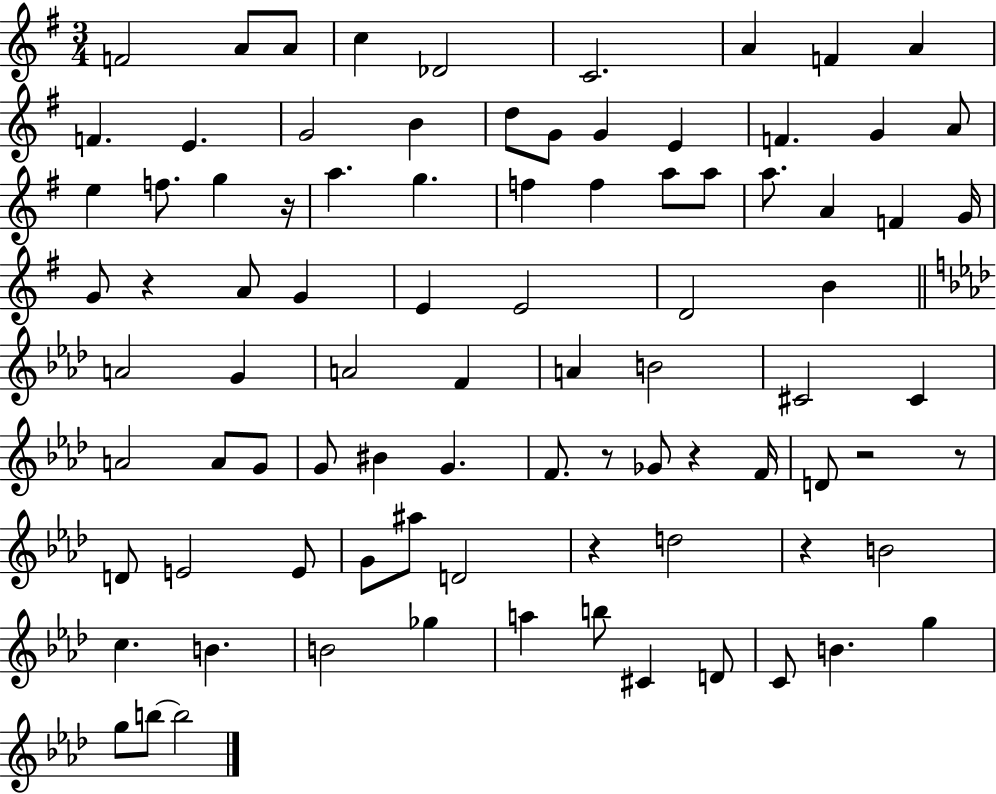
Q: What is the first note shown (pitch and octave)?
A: F4